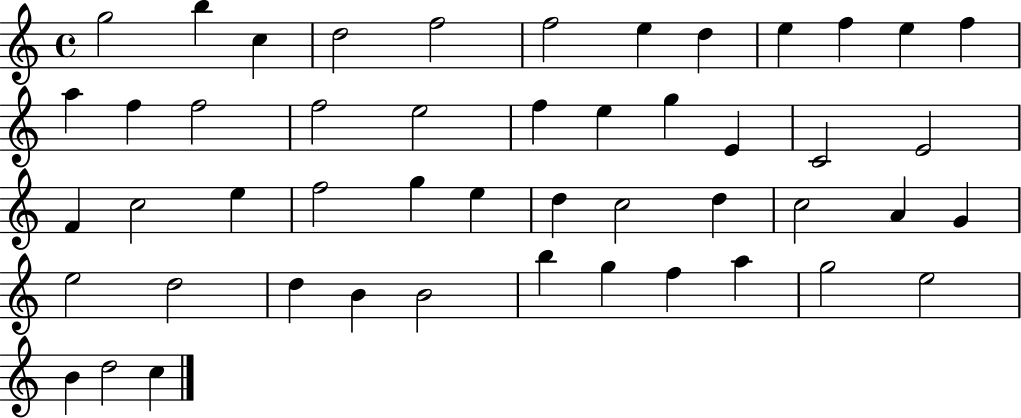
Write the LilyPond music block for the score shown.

{
  \clef treble
  \time 4/4
  \defaultTimeSignature
  \key c \major
  g''2 b''4 c''4 | d''2 f''2 | f''2 e''4 d''4 | e''4 f''4 e''4 f''4 | \break a''4 f''4 f''2 | f''2 e''2 | f''4 e''4 g''4 e'4 | c'2 e'2 | \break f'4 c''2 e''4 | f''2 g''4 e''4 | d''4 c''2 d''4 | c''2 a'4 g'4 | \break e''2 d''2 | d''4 b'4 b'2 | b''4 g''4 f''4 a''4 | g''2 e''2 | \break b'4 d''2 c''4 | \bar "|."
}